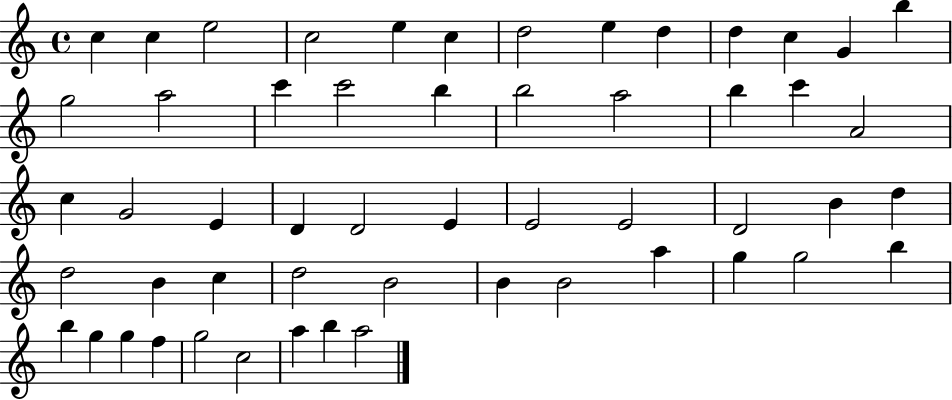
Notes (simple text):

C5/q C5/q E5/h C5/h E5/q C5/q D5/h E5/q D5/q D5/q C5/q G4/q B5/q G5/h A5/h C6/q C6/h B5/q B5/h A5/h B5/q C6/q A4/h C5/q G4/h E4/q D4/q D4/h E4/q E4/h E4/h D4/h B4/q D5/q D5/h B4/q C5/q D5/h B4/h B4/q B4/h A5/q G5/q G5/h B5/q B5/q G5/q G5/q F5/q G5/h C5/h A5/q B5/q A5/h